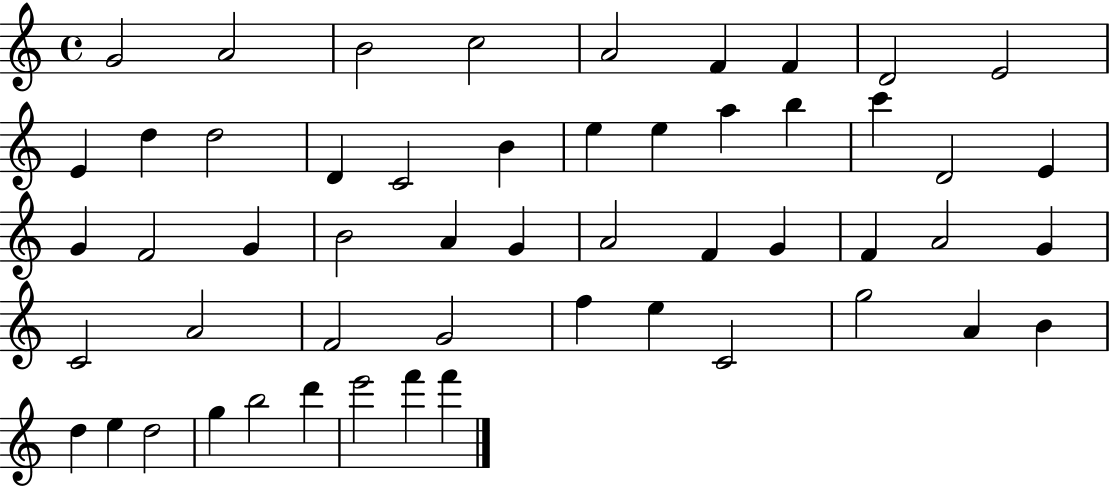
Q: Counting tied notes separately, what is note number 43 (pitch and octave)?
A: A4